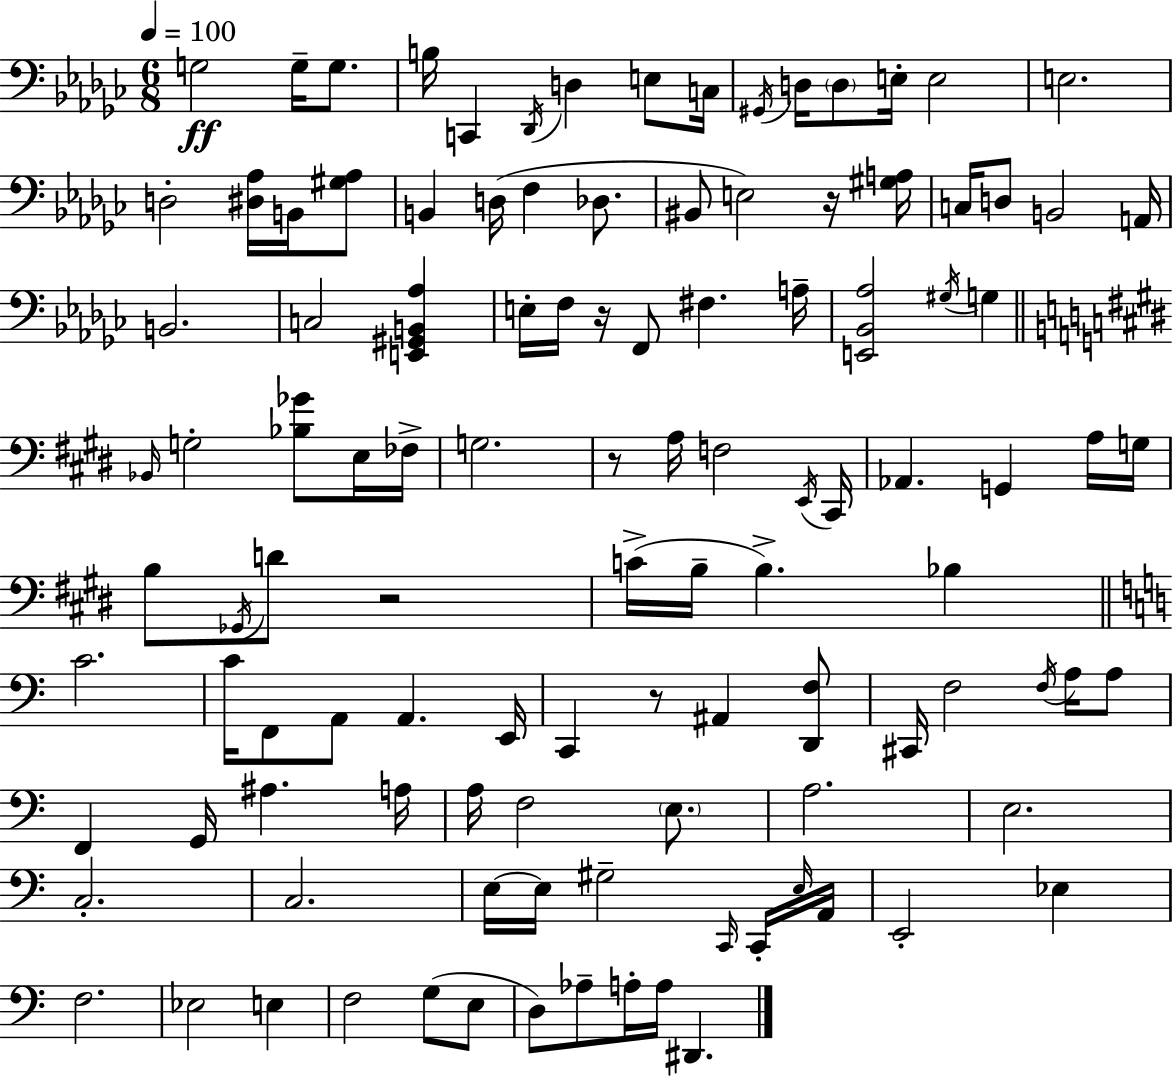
X:1
T:
M:6/8
L:1/8
Q:1/4=100
K:Ebm clef=bass
!ff!=G,4 !tenuto!=G,/2 =G,3/2 | =B,/2 =C,,2 {/D,,/2} =D,2 =E, =C,/2 | {/^G,,/2} =D,/2 =D, .=E,/2 =E,4 | =E,6 |
.=D,4 [^D,A,]/2 =B,,/2 [^G,A,] | =B,,2 (=D,/2 F,2 _D,3/2 | ^B,, =E,4) z/2 [^G,=A,]/2 | =C,/2 =D, =B,,4 =A,,/2 |
=B,,6 | =C,4 [=E,,^G,,=B,,A,]2 | .=E,/2 F,/2 z/2 F,, ^F,3 !tenuto!=A,/2 | [=E,,B,,A,]4 {/^G,/2} =G,2 ||
K:E clef=bass
{_B,,/2} .=G,4 [_B,_G] E,/2 !accent!_F,/2 | =G,6 | z A,/2 =F,4 {/E,,/2} C,,/2 | _A,,3 =G,,2 =A,/2 =G,/2 |
B, {/_G,,/2} =D z4 | (!accent!=C/2 !tenuto!B,/2 !accent!B,3) _B,2 ||
K:Am clef=bass
C6 | C/2 F,, A,, A,,3 E,,/2 | C,,2 z ^A,,2 [D,,F,] | ^C,,/2 F,4 {/F,/2} A,/2 A, |
F,,2 G,,/2 ^A,3 =A,/2 | A,/2 F,4 E,3/2 | A,6 | E,6 |
.C,6 | C,6 | E,/2- E,/2 !tenuto!^G,4 {C,,/2} .C,,/2 {E,/2} A,,/2 | .E,,4 _E,2 |
F,6 | _E,4 =E,2 | F,4 (G, E, | D,) !tenuto!_A, .=A,/2 =A,/2 ^D,,3 |]